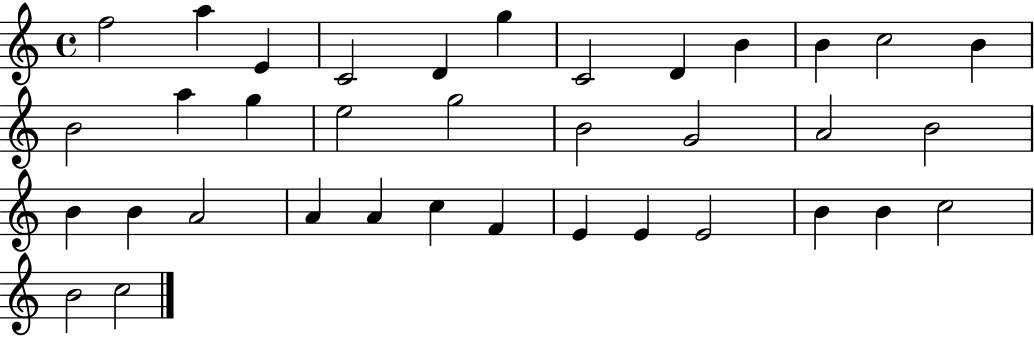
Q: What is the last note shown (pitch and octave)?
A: C5